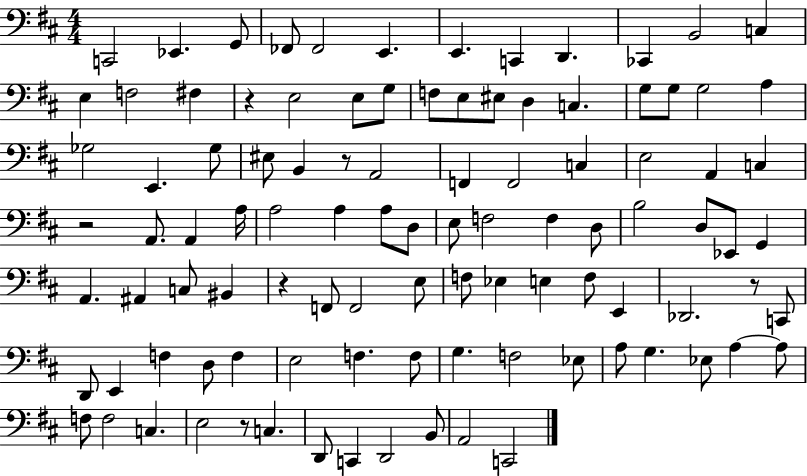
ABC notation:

X:1
T:
M:4/4
L:1/8
K:D clef=bass
=C,,4 _E,,3 G,, | _F,, _F,,4 E,,3 | E,,3 =C,,2 D,,3 | _C,,2 B,,4 =C,2 |
E,2 =F,4 ^F,2 | z2 E,4 E, G, | =F, E, ^E, D,2 =C,3 | G, G, G,4 A,2 |
_G,4 E,,3 _G, | ^E, B,,2 z A,,4 | =F,,2 =F,,4 =C,2 | E,4 A,,2 =C,2 |
z4 A,,3/2 A,,2 A,/2 | A,4 A,2 A, D, | E, =F,4 =F,2 D, | B,4 D, _E,, G,,2 |
A,,3 ^A,,2 =C, ^B,,2 | z2 =F,, =F,,4 E, | =F, _E,2 =E,2 =F, =E,,2 | _D,,6 z =C,, |
D,, E,,2 =F,2 D, =F,2 | E,4 =F,3 =F, | G,3 =F,4 _E, | A, G,3 _E, A,2- A, |
=F, =F,4 =C,3 | E,4 z =C,3 | D,, =C,,2 D,,4 B,, | A,,4 =C,,4 |]